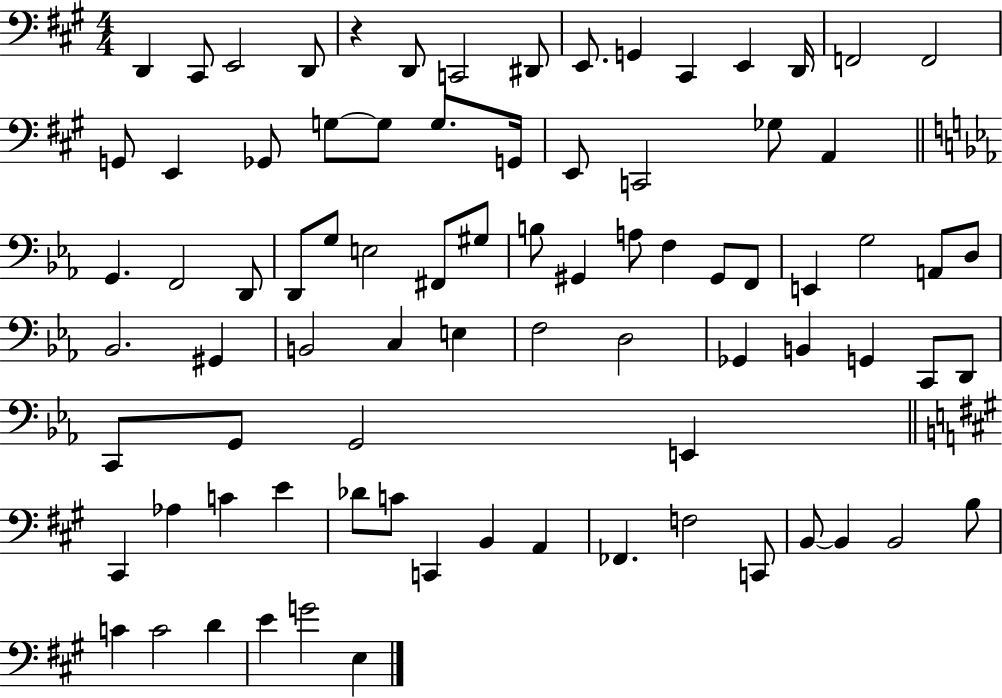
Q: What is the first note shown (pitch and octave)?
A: D2